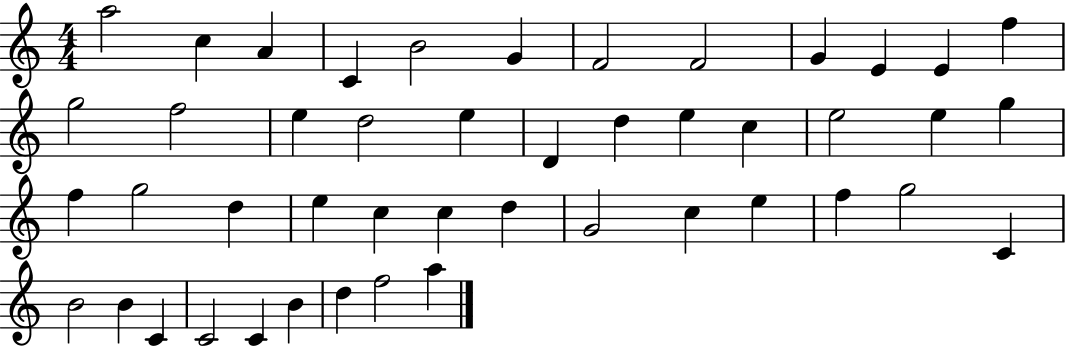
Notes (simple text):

A5/h C5/q A4/q C4/q B4/h G4/q F4/h F4/h G4/q E4/q E4/q F5/q G5/h F5/h E5/q D5/h E5/q D4/q D5/q E5/q C5/q E5/h E5/q G5/q F5/q G5/h D5/q E5/q C5/q C5/q D5/q G4/h C5/q E5/q F5/q G5/h C4/q B4/h B4/q C4/q C4/h C4/q B4/q D5/q F5/h A5/q